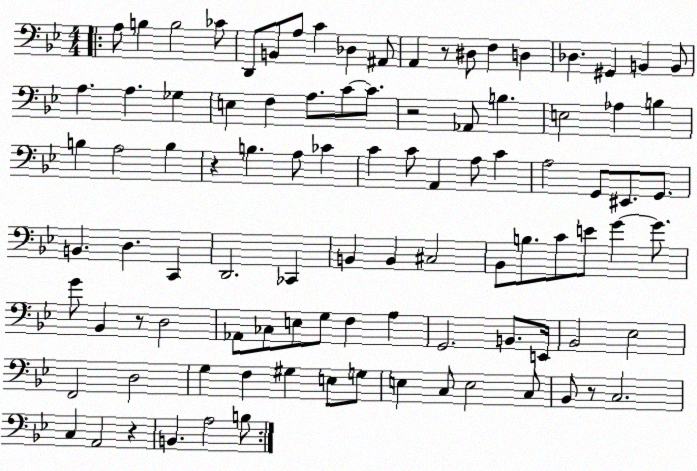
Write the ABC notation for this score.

X:1
T:
M:4/4
L:1/8
K:Bb clef=bass
|: A, =B,2 =B,4 _C | D,, =B,, A, C2 _D,2 ^A,, | A,,2 z ^D, F,2 =D,2 | _D,3 ^G,,2 =B,,2 =B,, |
A,3 A,3 _G,2 | =E,2 F,2 A,3/2 C- C3/2 | z4 _A,, =B,3 | =E,4 _A,2 =B,2 |
=B,2 A,4 =B,2 | z2 =B,3 A, _C2 | C2 C A,,2 A, C2 | A,4 G,, ^E,,3/2 G,,3/2 |
=B,,3 D,3 C,,2 | D,,6 _C,,2 | =B,,2 =B,,2 ^C,4 | B,, =B,3/2 C =E G2- G3/2 |
G B,,2 z D,4 | _A,, _C, =E, G, F,2 =A,2 | G,,6 =B,,3/2 =E,,/2 | B,,4 E,4 |
F,,4 D,4 | G,2 F,2 ^G,2 =E, =G, | =E,2 C, =E,4 C, | B,, z C,6 |
C,2 A,,4 z2 | =B,,3 A,4 =B, :|